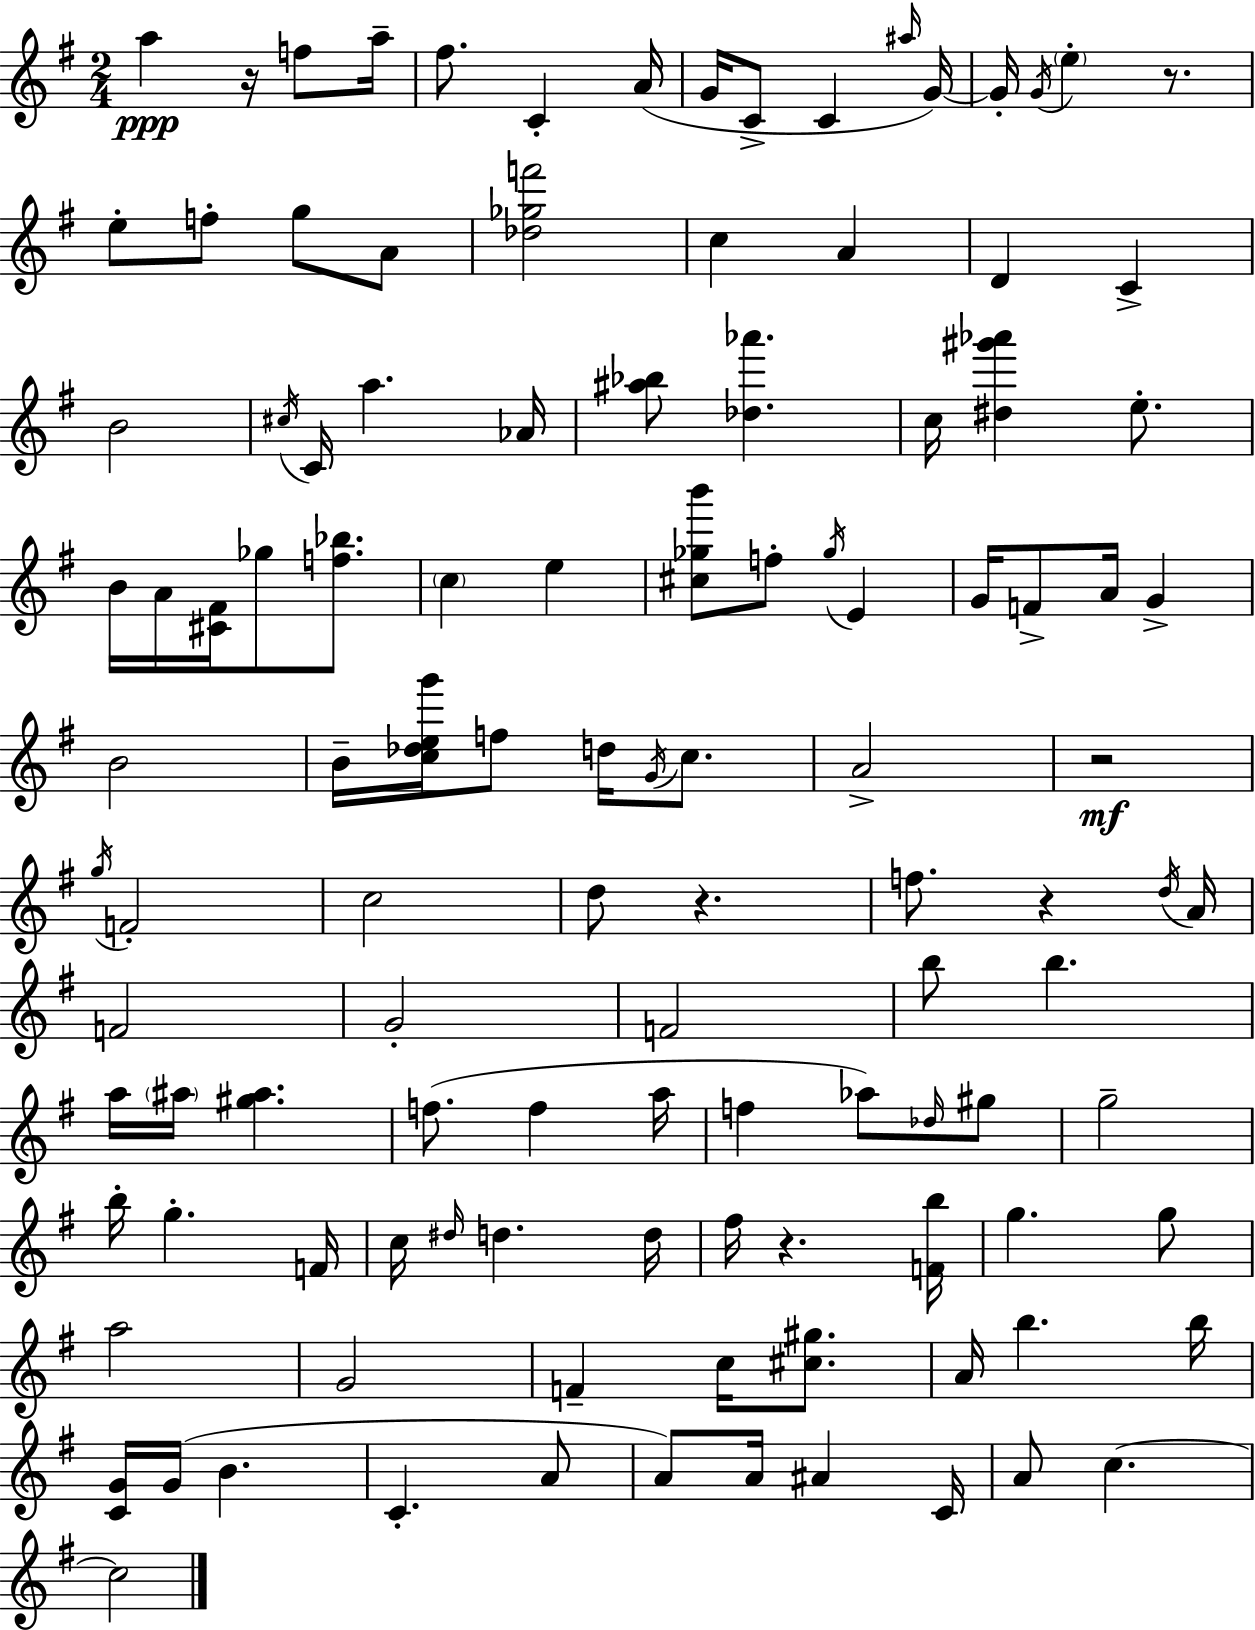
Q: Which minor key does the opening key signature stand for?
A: E minor